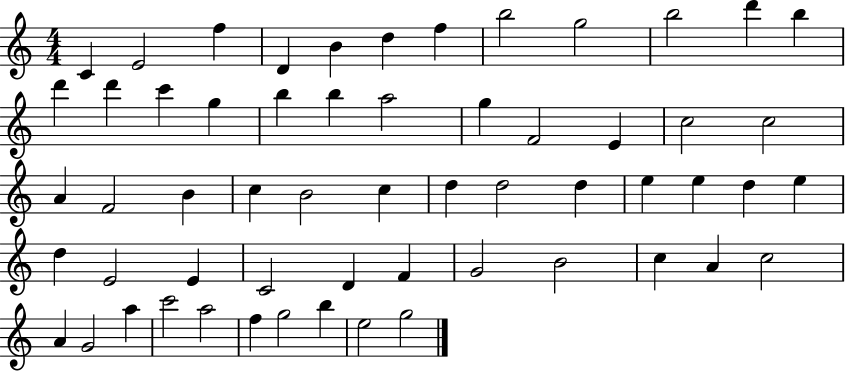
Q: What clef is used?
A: treble